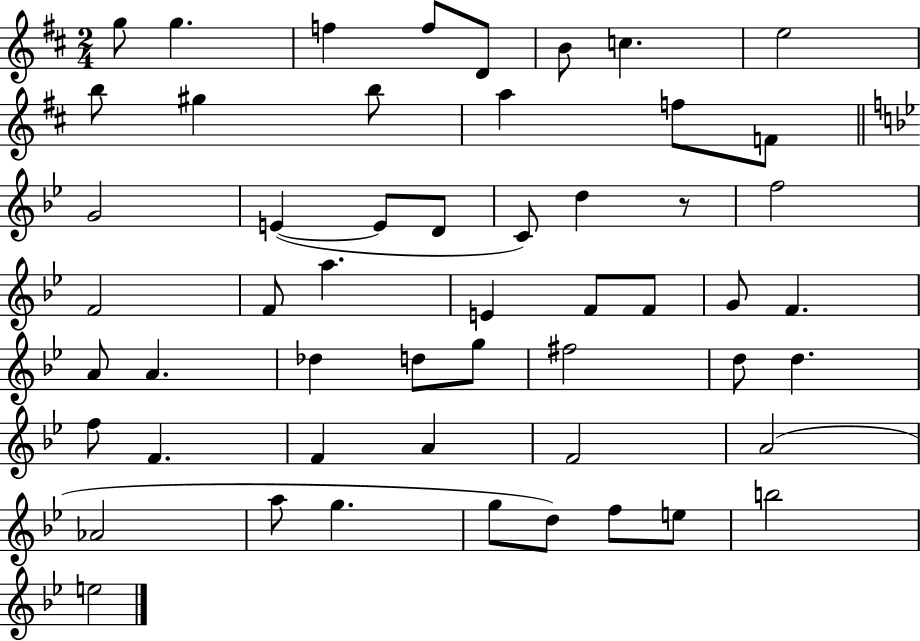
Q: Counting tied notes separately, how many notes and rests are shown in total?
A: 53